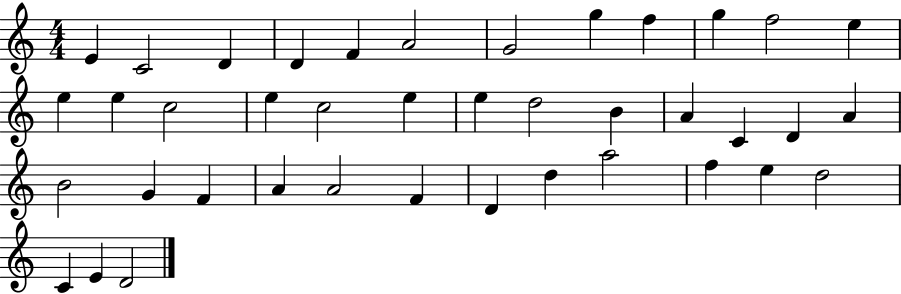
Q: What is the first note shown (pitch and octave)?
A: E4